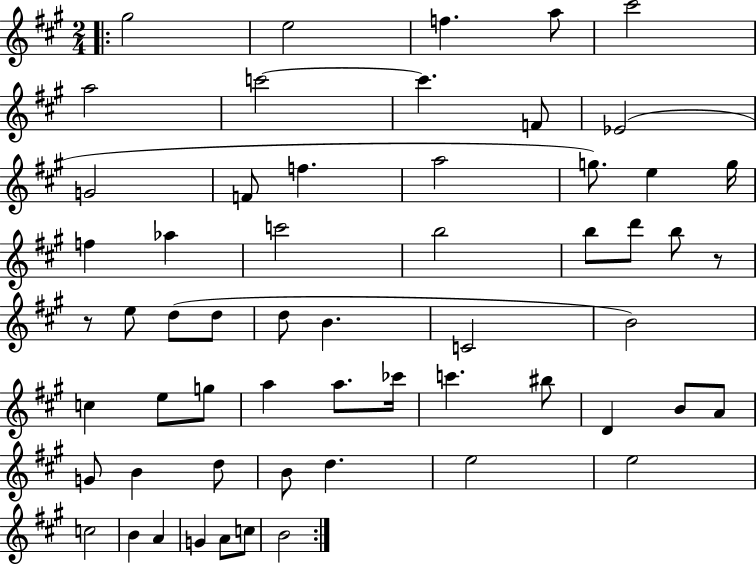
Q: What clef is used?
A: treble